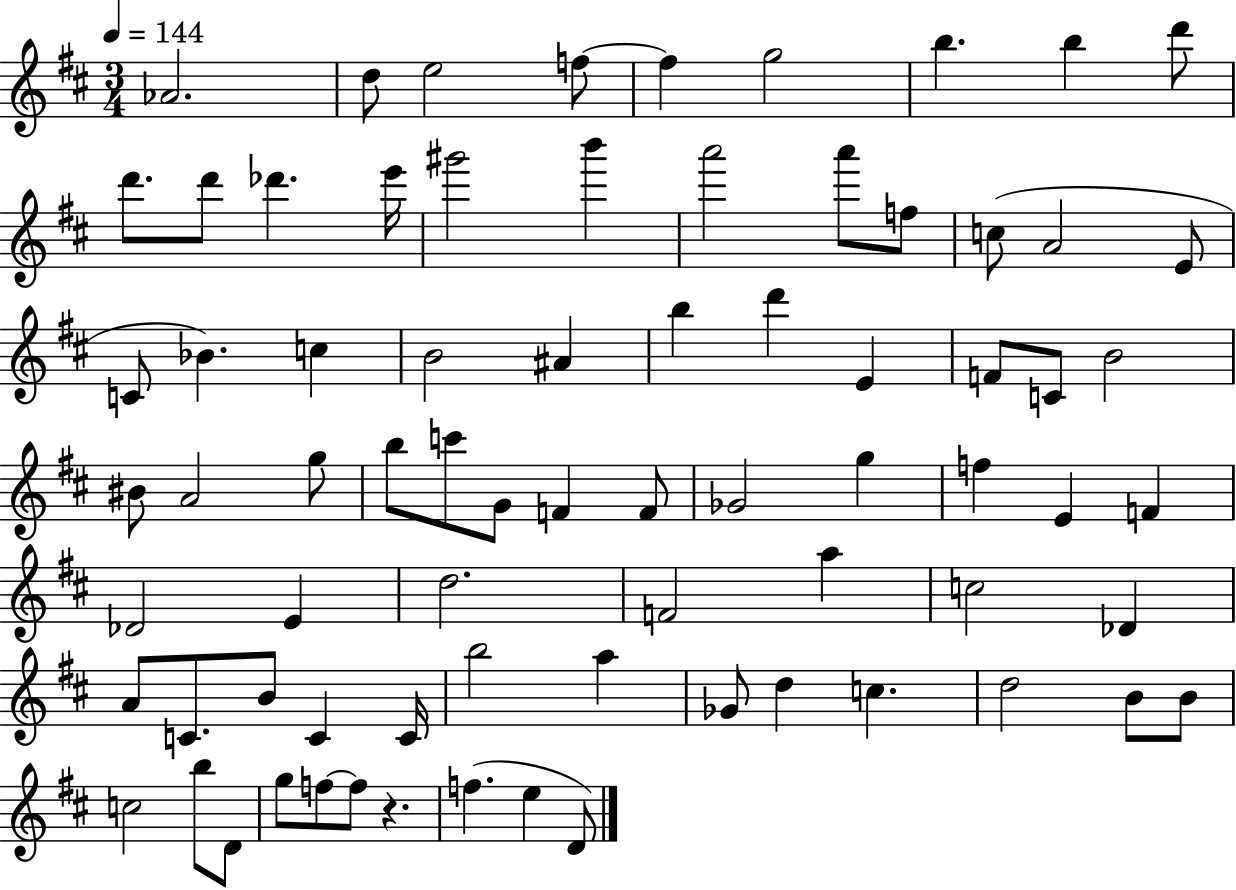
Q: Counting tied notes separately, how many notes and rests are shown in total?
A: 75